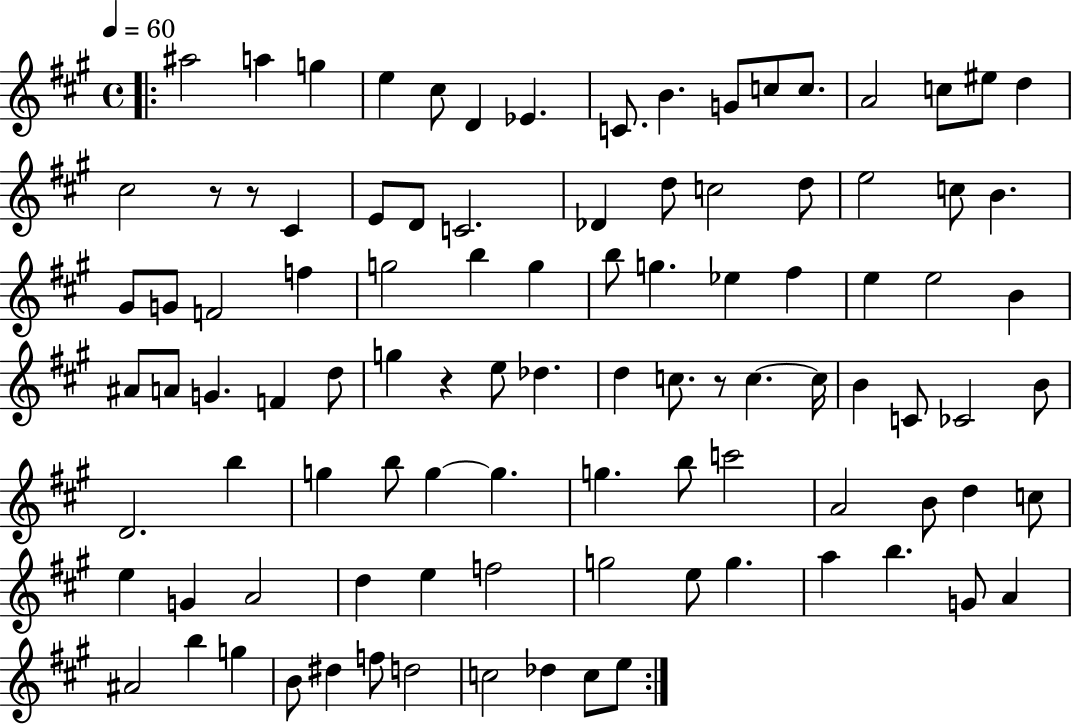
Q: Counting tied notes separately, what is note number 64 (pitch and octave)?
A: G5